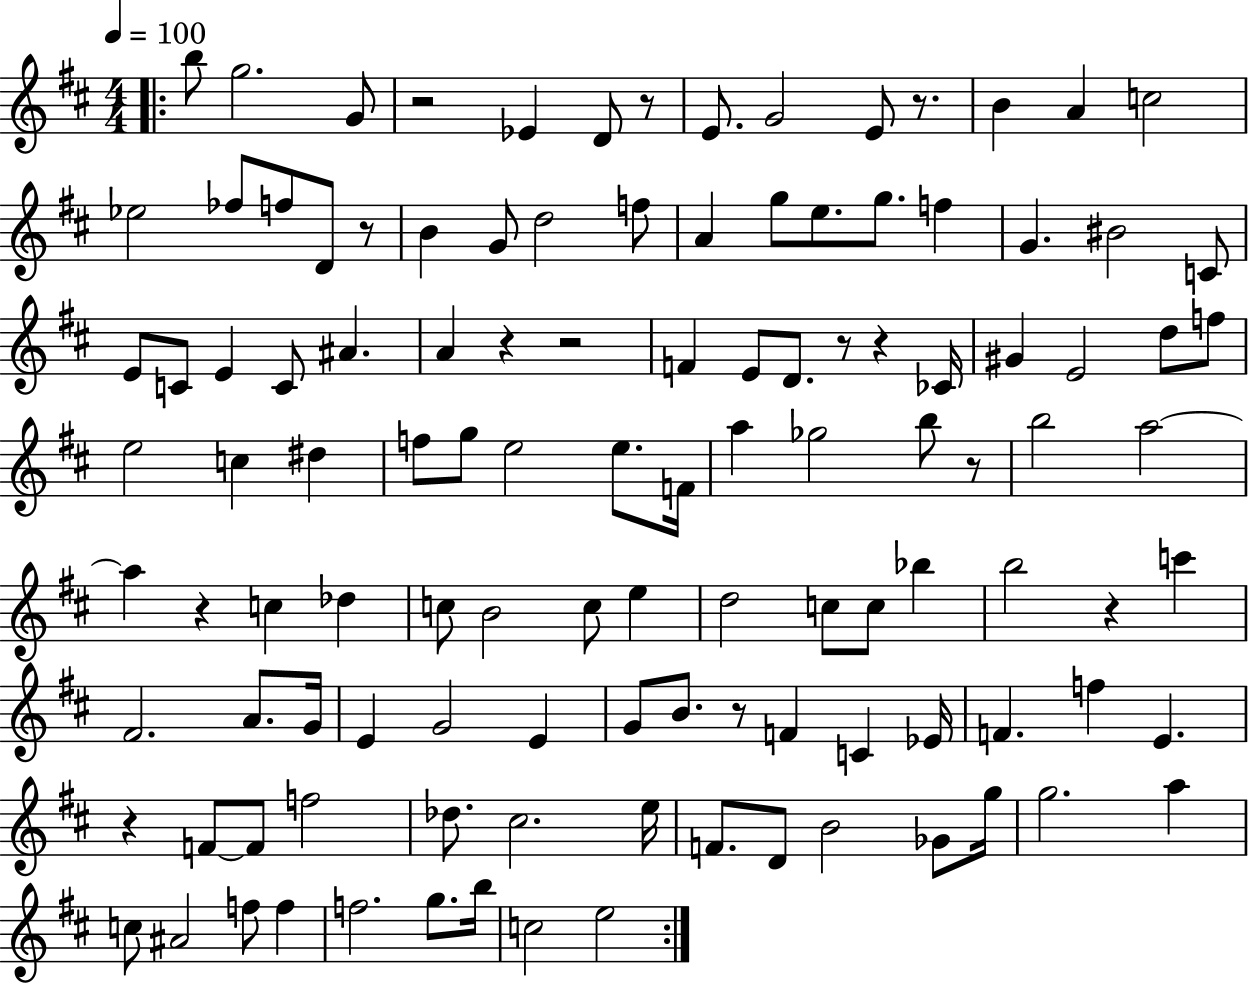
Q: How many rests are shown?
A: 13